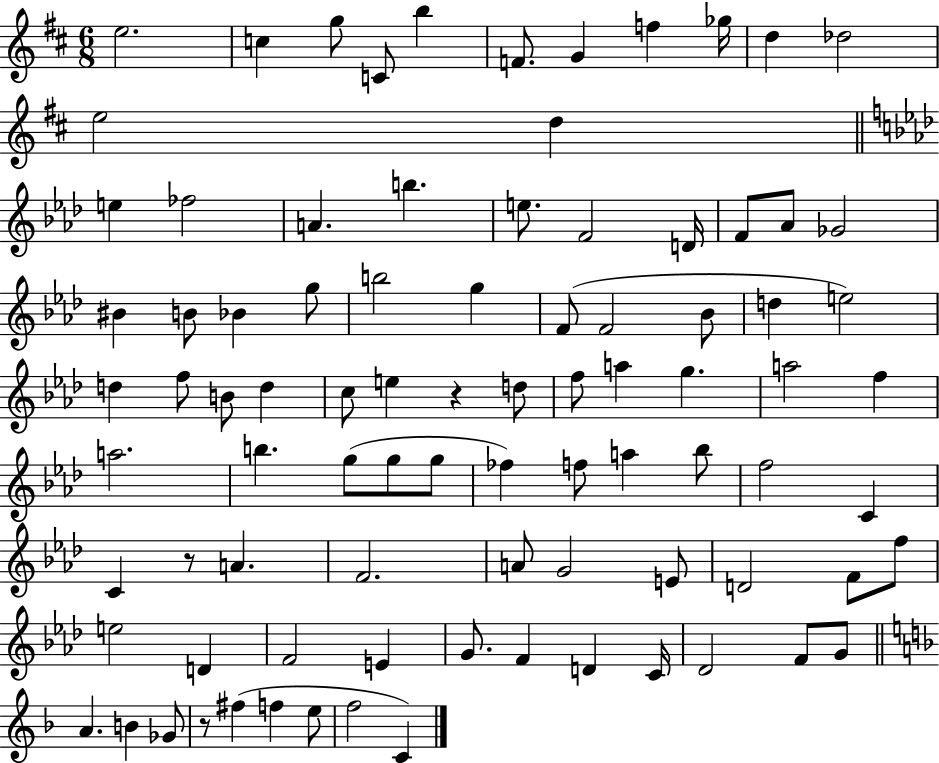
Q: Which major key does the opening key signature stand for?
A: D major